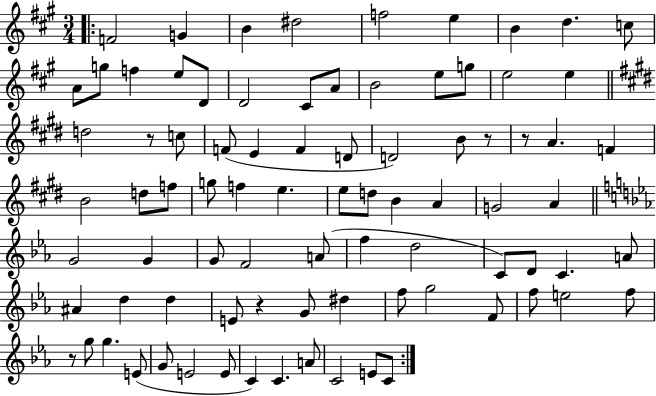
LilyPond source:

{
  \clef treble
  \numericTimeSignature
  \time 3/4
  \key a \major
  \repeat volta 2 { \bar ".|:" f'2 g'4 | b'4 dis''2 | f''2 e''4 | b'4 d''4. c''8 | \break a'8 g''8 f''4 e''8 d'8 | d'2 cis'8 a'8 | b'2 e''8 g''8 | e''2 e''4 | \break \bar "||" \break \key e \major d''2 r8 c''8 | f'8( e'4 f'4 d'8 | d'2) b'8 r8 | r8 a'4. f'4 | \break b'2 d''8 f''8 | g''8 f''4 e''4. | e''8 d''8 b'4 a'4 | g'2 a'4 | \break \bar "||" \break \key c \minor g'2 g'4 | g'8 f'2 a'8( | f''4 d''2 | c'8) d'8 c'4. a'8 | \break ais'4 d''4 d''4 | e'8 r4 g'8 dis''4 | f''8 g''2 f'8 | f''8 e''2 f''8 | \break r8 g''8 g''4. e'8( | g'8 e'2 e'8 | c'4) c'4. a'8 | c'2 e'8 c'8 | \break }
}